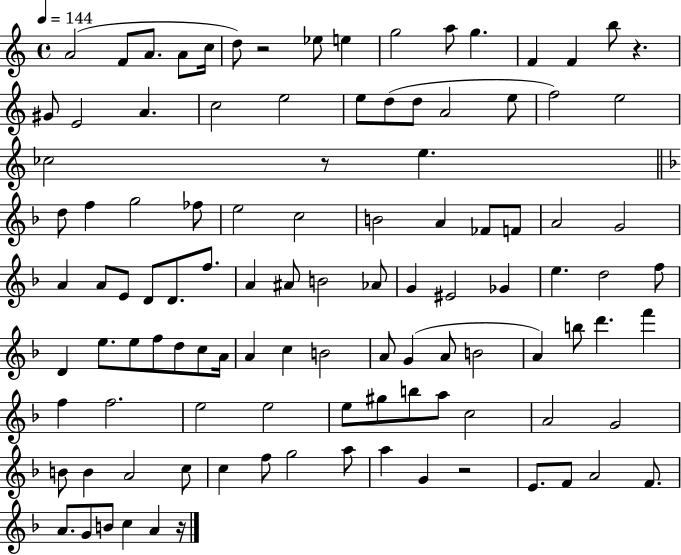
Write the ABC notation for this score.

X:1
T:
M:C
L:1/8
Q:1/4=144
K:C
(A4 F A3/2 A c/2 | d) z4 _e =e2 | g4 a g3 | F2 F2 b z3 |
^G E4 A3 | c4 e4 | e (d d A4 e | f4) e4 |
_c4 z e3 ||
K:Dm
d f2 g4 _f | e4 c4 | =B4 A2 _F =F | A4 G4 |
A2 A E D D3/2 f3/2 | A2 ^A =B4 _A | G2 ^E4 _G2 | e3 d4 f |
D2 e3/2 e f d c A/2 | A2 c2 =B4 | A (G2 A =B4 | A2) =b d'3 f'2 |
f2 f6 | e4 e4 | e ^g =b a c4 | A4 G4 |
=B =B2 A4 c | c2 f g4 a | a2 G2 z4 | E3/2 F A4 F3/2 |
A3/2 G =B c2 A2 z/2 |]